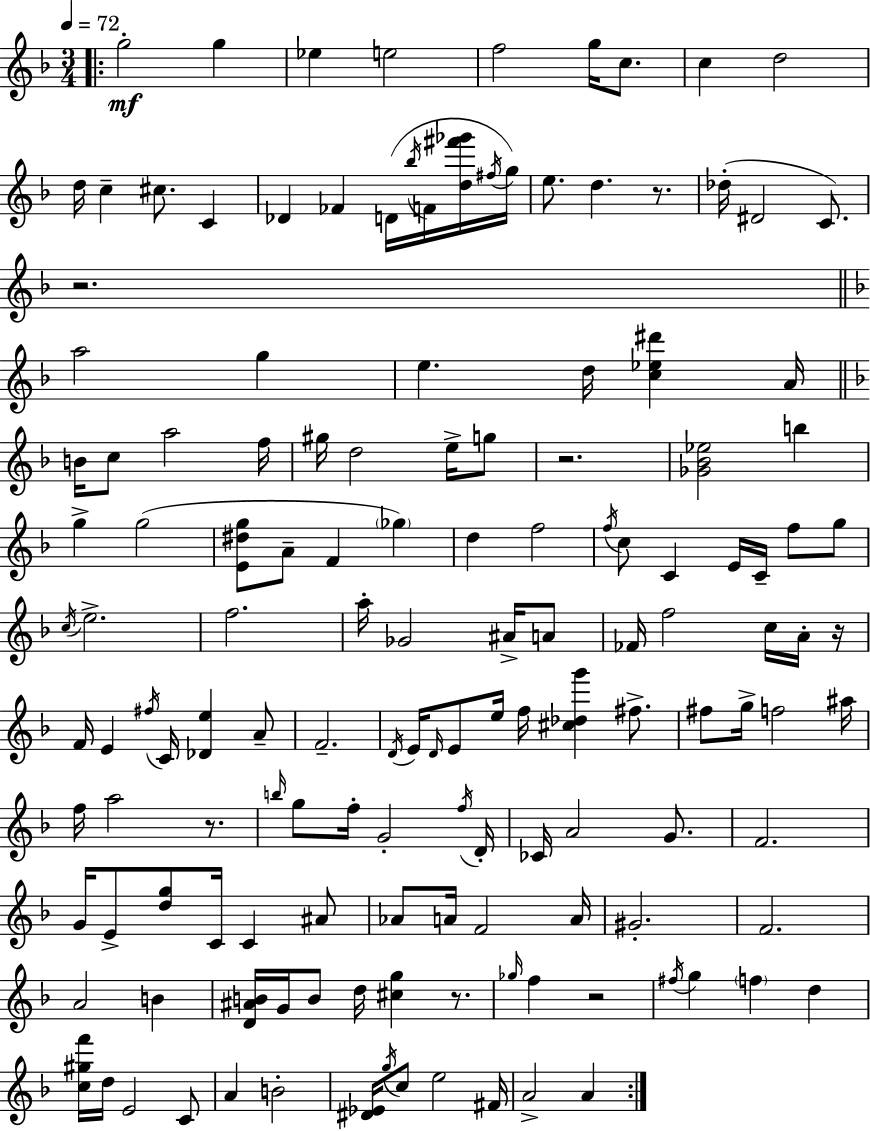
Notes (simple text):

G5/h G5/q Eb5/q E5/h F5/h G5/s C5/e. C5/q D5/h D5/s C5/q C#5/e. C4/q Db4/q Fb4/q D4/s {Bb5/s} F4/s [D5,F#6,Gb6]/s {F#5/s} G5/s E5/e. D5/q. R/e. Db5/s D#4/h C4/e. R/h. A5/h G5/q E5/q. D5/s [C5,Eb5,D#6]/q A4/s B4/s C5/e A5/h F5/s G#5/s D5/h E5/s G5/e R/h. [Gb4,Bb4,Eb5]/h B5/q G5/q G5/h [E4,D#5,G5]/e A4/e F4/q Gb5/q D5/q F5/h {F5/s} C5/e C4/q E4/s C4/s F5/e G5/e {C5/s} E5/h. F5/h. A5/s Gb4/h A#4/s A4/e Fb4/s F5/h C5/s A4/s R/s F4/s E4/q {F#5/s} C4/s [Db4,E5]/q A4/e F4/h. {D4/s} E4/s {D4/s} E4/e E5/s F5/s [C#5,Db5,G6]/q F#5/e. F#5/e G5/s F5/h A#5/s F5/s A5/h R/e. {B5/s} G5/e F5/s G4/h {F5/s} D4/s Cb4/s A4/h G4/e. F4/h. G4/s E4/e [D5,G5]/e C4/s C4/q A#4/e Ab4/e A4/s F4/h A4/s G#4/h. F4/h. A4/h B4/q [D4,A#4,B4]/s G4/s B4/e D5/s [C#5,G5]/q R/e. {Gb5/s} F5/q R/h {F#5/s} G5/q F5/q D5/q [C5,G#5,F6]/s D5/s E4/h C4/e A4/q B4/h [D#4,Eb4]/s {G5/s} C5/e E5/h F#4/s A4/h A4/q